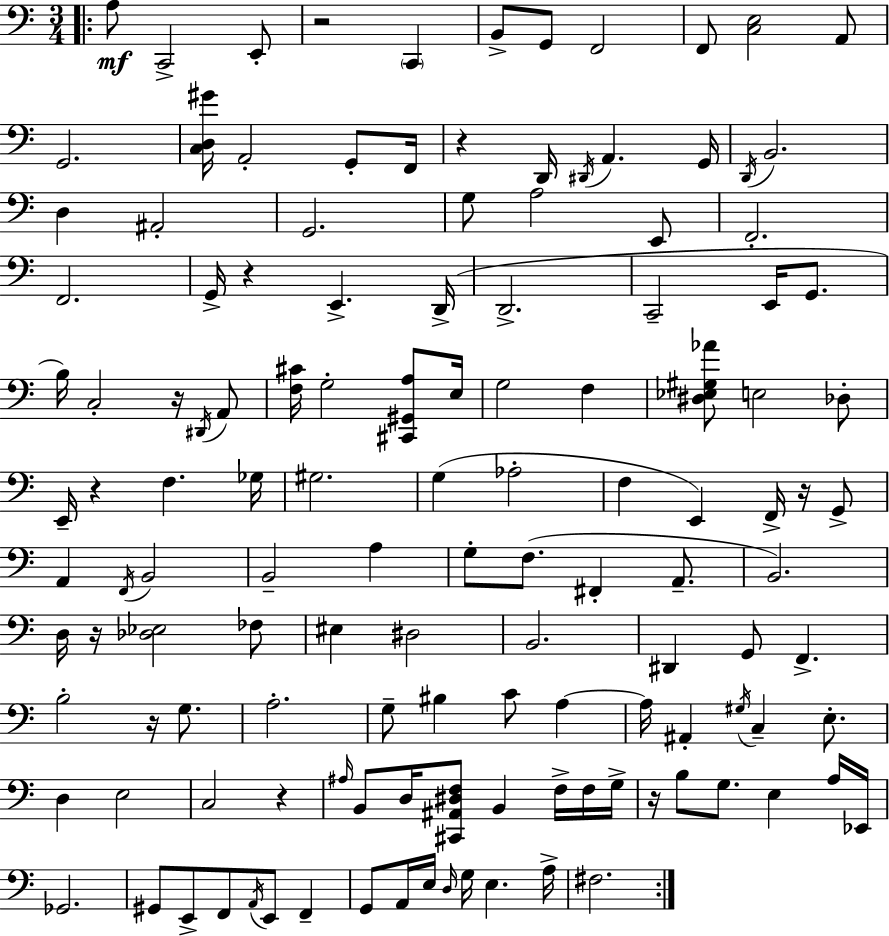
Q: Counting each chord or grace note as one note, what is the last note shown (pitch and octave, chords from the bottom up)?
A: F#3